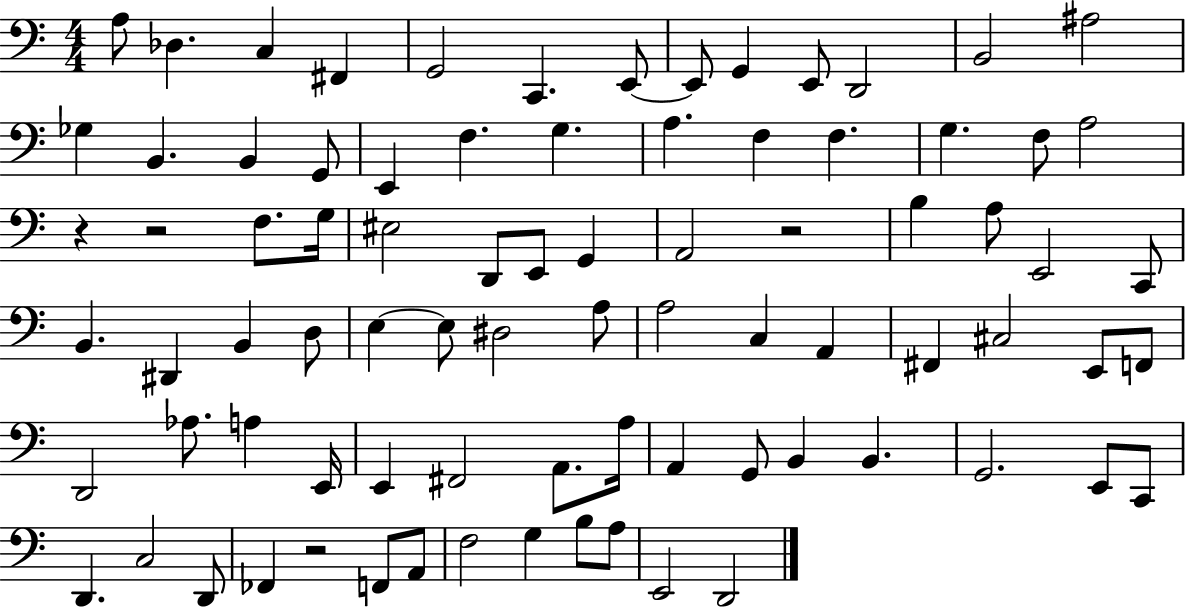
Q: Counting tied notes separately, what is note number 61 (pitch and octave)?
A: A2